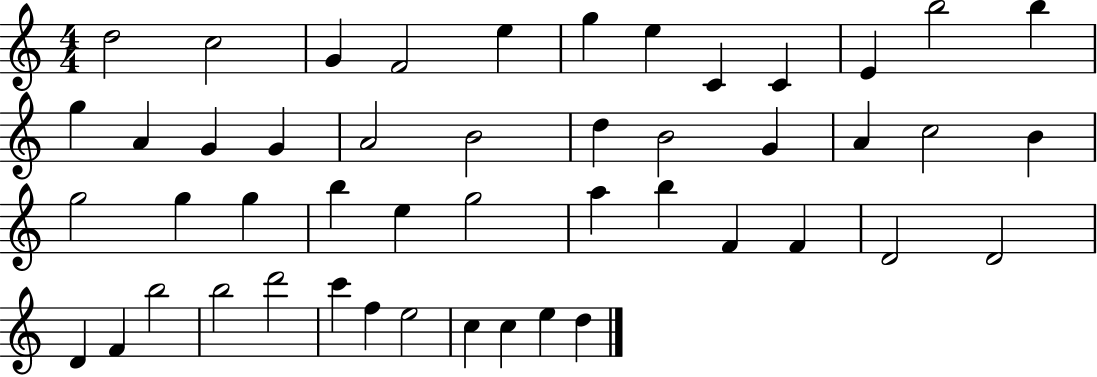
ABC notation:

X:1
T:
M:4/4
L:1/8
K:C
d4 c4 | G2 F4 e2 | g2 e2 C2 C2 | E2 b4 b2 |
g2 A2 G2 G2 | A4 B4 | d2 B4 G2 | A2 c4 B2 |
g4 g2 g2 | b2 e2 g4 | a2 b2 F2 F2 | D4 D4 |
D2 F2 b4 | b4 d'4 | c'2 f2 e4 | c2 c2 e2 d2 |]